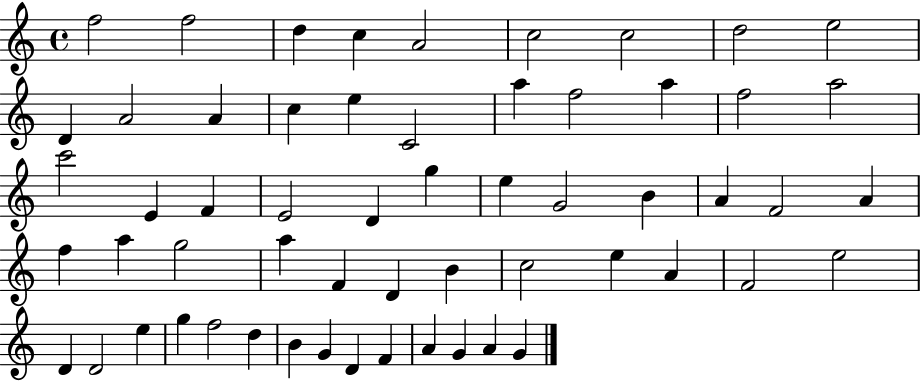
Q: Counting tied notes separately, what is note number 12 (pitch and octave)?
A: A4